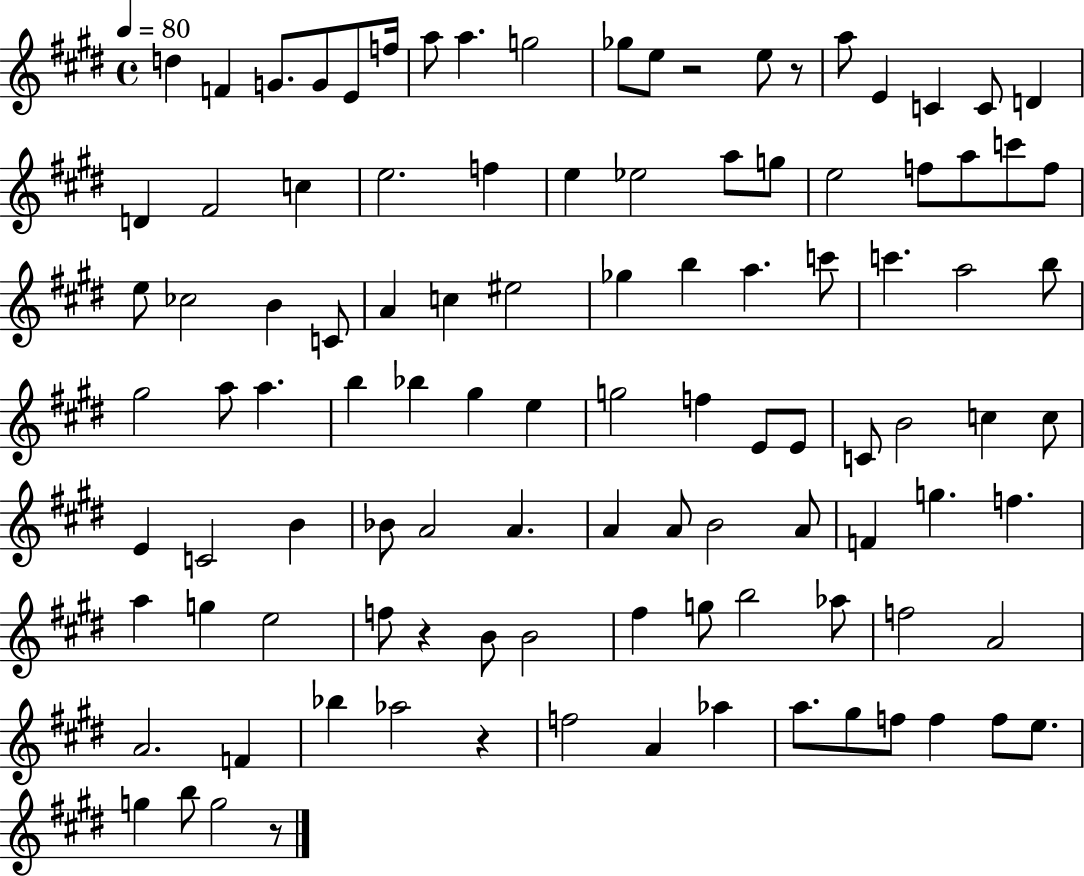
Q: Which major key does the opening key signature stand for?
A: E major